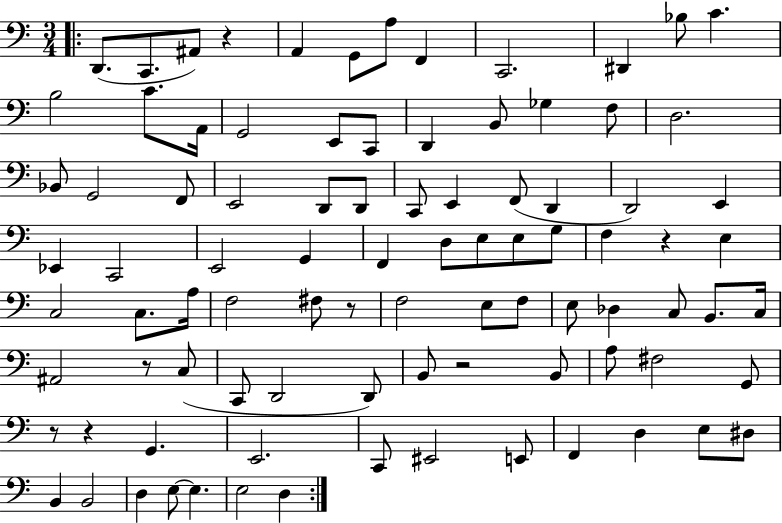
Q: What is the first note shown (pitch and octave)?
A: D2